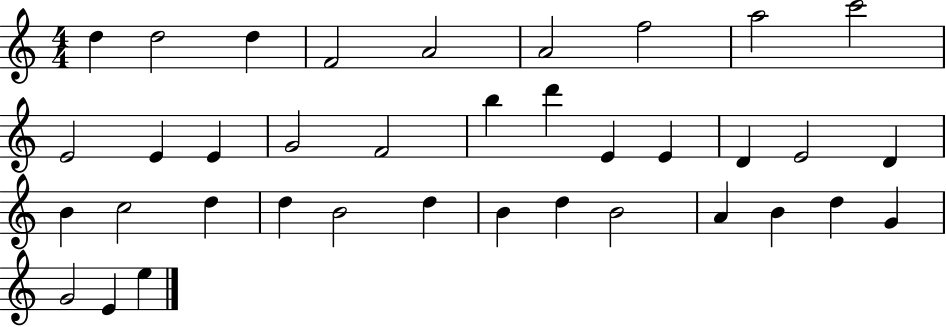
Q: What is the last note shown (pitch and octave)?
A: E5